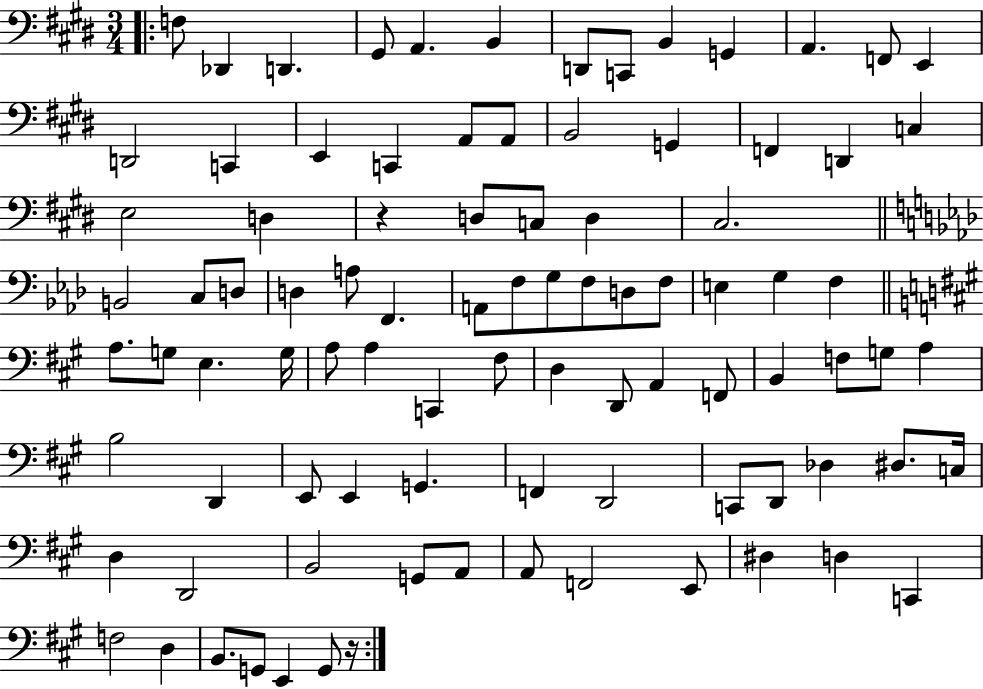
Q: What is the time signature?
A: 3/4